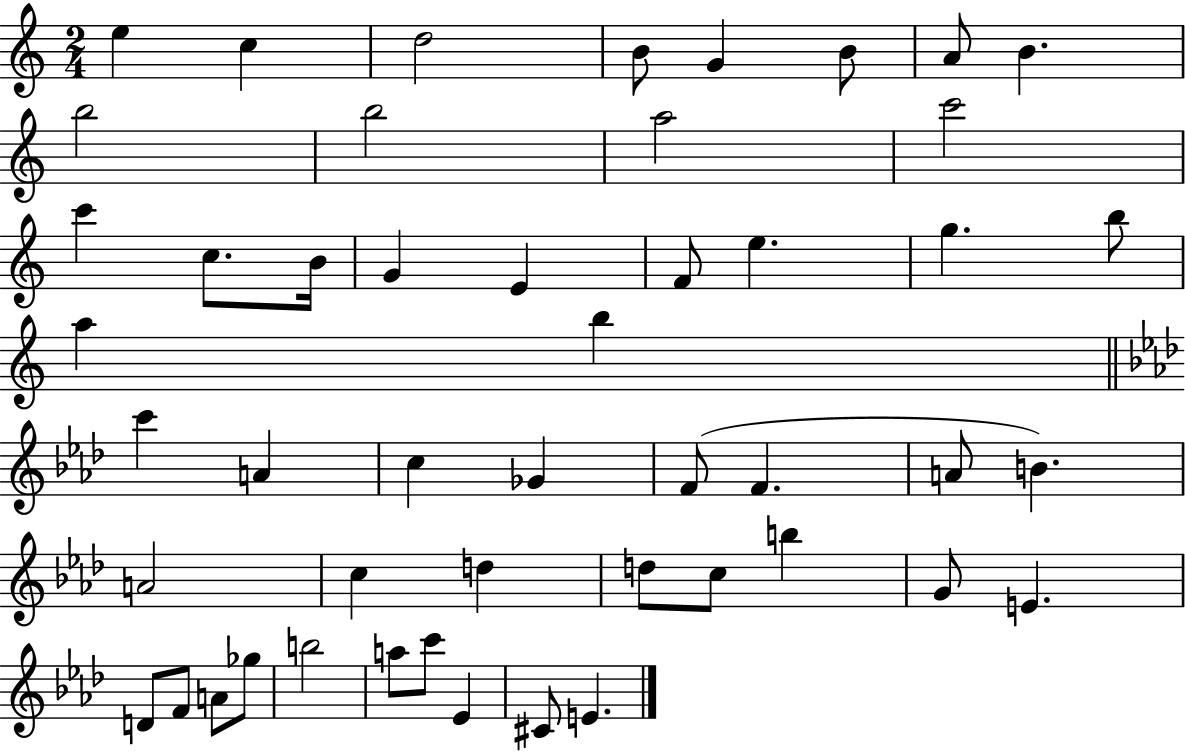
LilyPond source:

{
  \clef treble
  \numericTimeSignature
  \time 2/4
  \key c \major
  e''4 c''4 | d''2 | b'8 g'4 b'8 | a'8 b'4. | \break b''2 | b''2 | a''2 | c'''2 | \break c'''4 c''8. b'16 | g'4 e'4 | f'8 e''4. | g''4. b''8 | \break a''4 b''4 | \bar "||" \break \key aes \major c'''4 a'4 | c''4 ges'4 | f'8( f'4. | a'8 b'4.) | \break a'2 | c''4 d''4 | d''8 c''8 b''4 | g'8 e'4. | \break d'8 f'8 a'8 ges''8 | b''2 | a''8 c'''8 ees'4 | cis'8 e'4. | \break \bar "|."
}